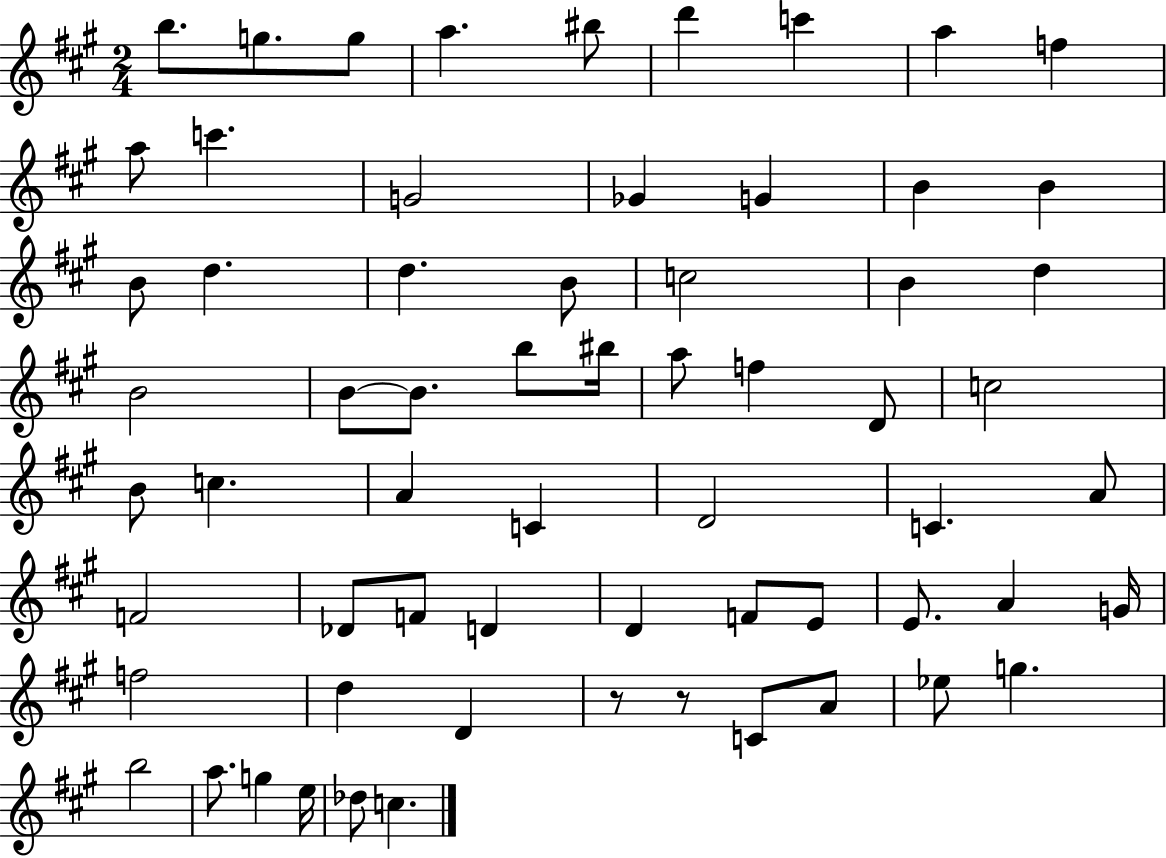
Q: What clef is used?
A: treble